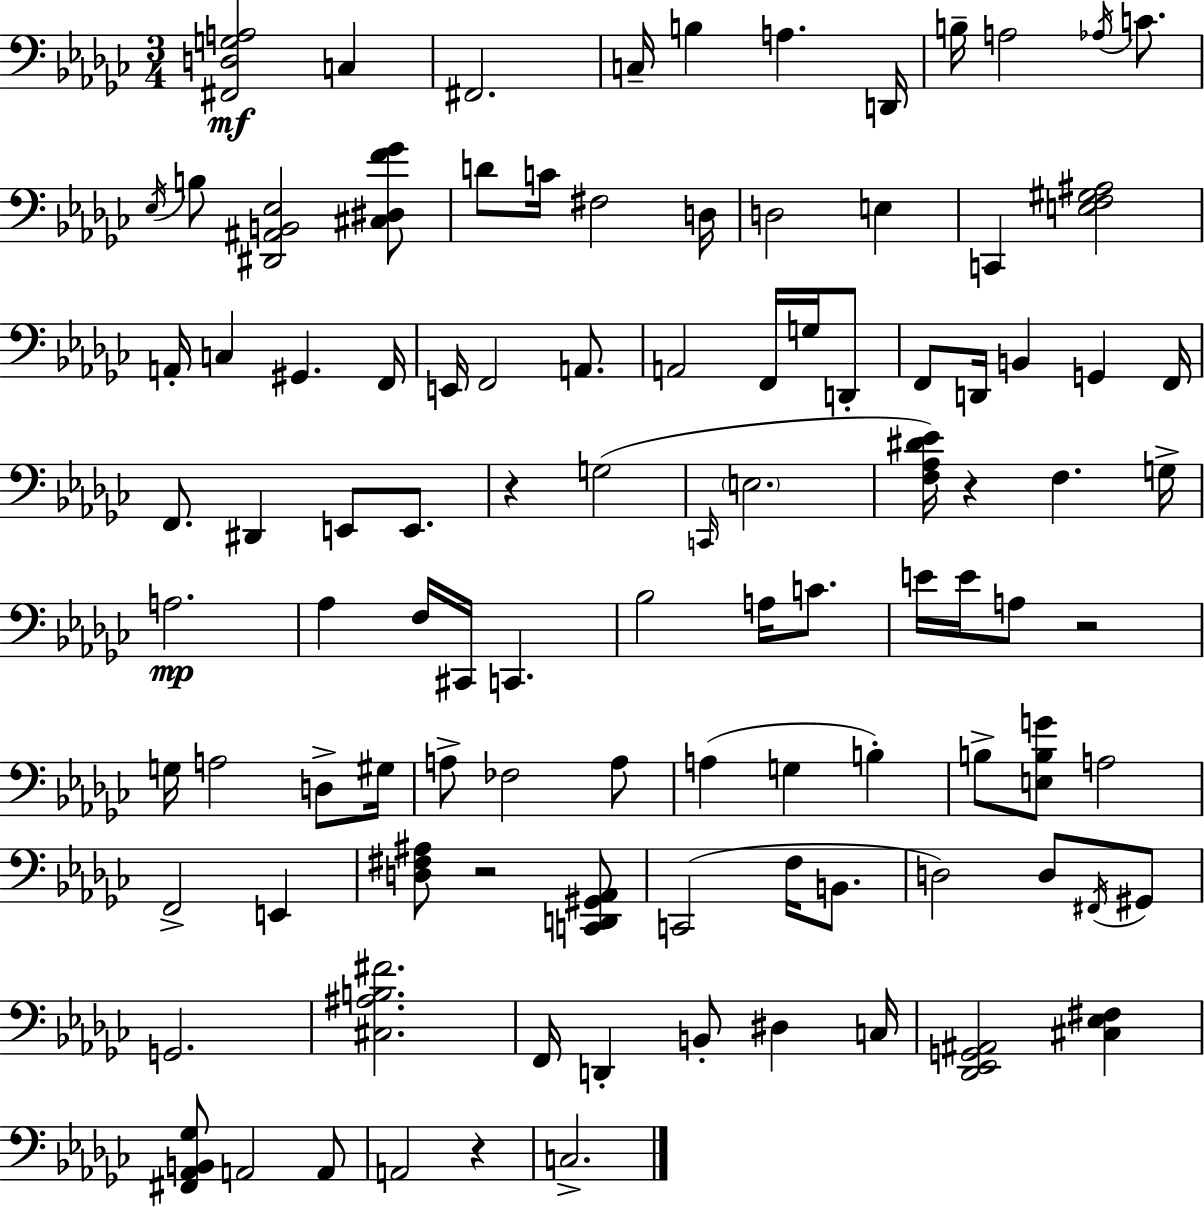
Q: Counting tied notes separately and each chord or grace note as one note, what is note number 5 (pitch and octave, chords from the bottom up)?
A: B3